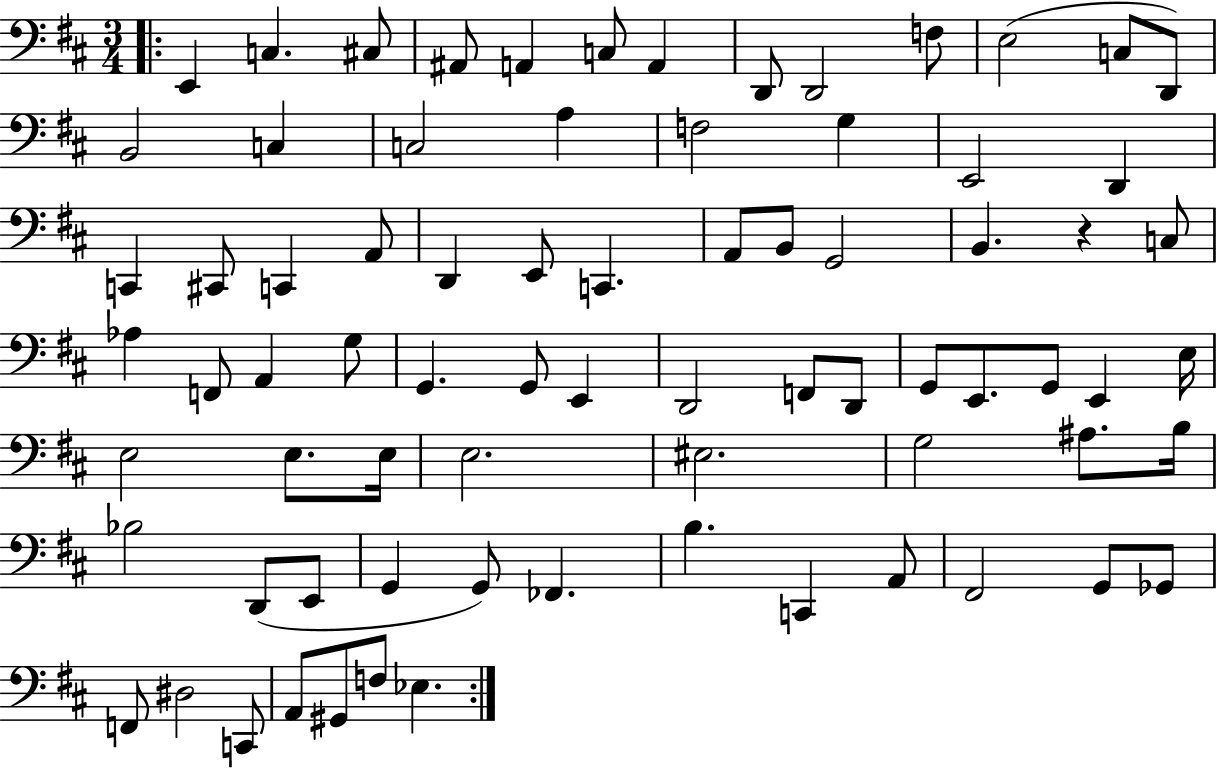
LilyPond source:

{
  \clef bass
  \numericTimeSignature
  \time 3/4
  \key d \major
  \repeat volta 2 { \bar ".|:" e,4 c4. cis8 | ais,8 a,4 c8 a,4 | d,8 d,2 f8 | e2( c8 d,8) | \break b,2 c4 | c2 a4 | f2 g4 | e,2 d,4 | \break c,4 cis,8 c,4 a,8 | d,4 e,8 c,4. | a,8 b,8 g,2 | b,4. r4 c8 | \break aes4 f,8 a,4 g8 | g,4. g,8 e,4 | d,2 f,8 d,8 | g,8 e,8. g,8 e,4 e16 | \break e2 e8. e16 | e2. | eis2. | g2 ais8. b16 | \break bes2 d,8( e,8 | g,4 g,8) fes,4. | b4. c,4 a,8 | fis,2 g,8 ges,8 | \break f,8 dis2 c,8 | a,8 gis,8 f8 ees4. | }
}